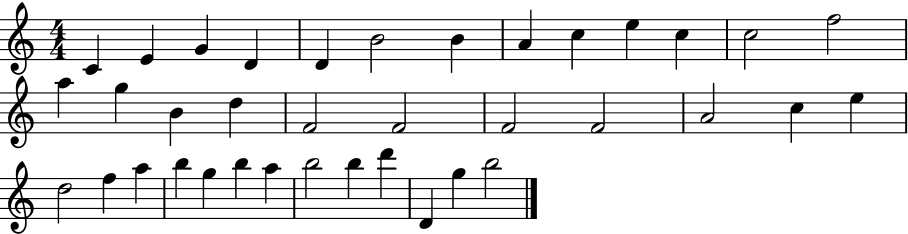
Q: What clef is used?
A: treble